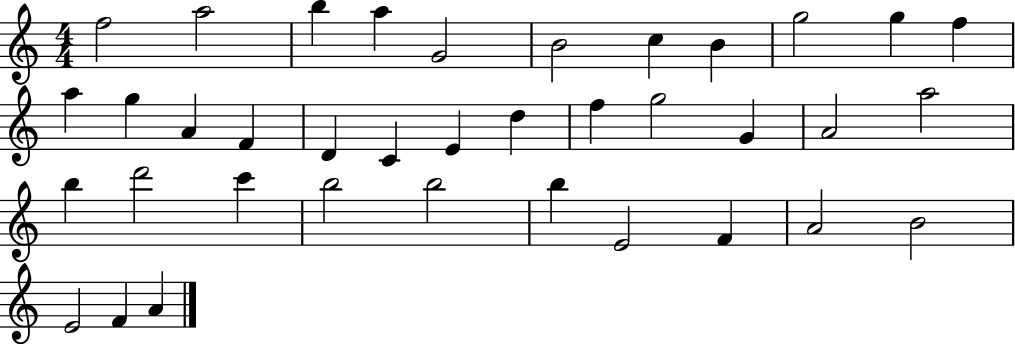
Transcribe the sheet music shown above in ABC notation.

X:1
T:
M:4/4
L:1/8
K:C
f4 a4 | b2 a2 G4 | B4 c2 B2 | g4 g2 f2 |
a2 g2 A2 F2 | D2 C2 E2 d2 | f2 g4 G2 | A4 a4 |
b2 d'4 c'2 | b4 b4 | b2 E4 F2 | A4 B4 |
E4 F2 A2 |]